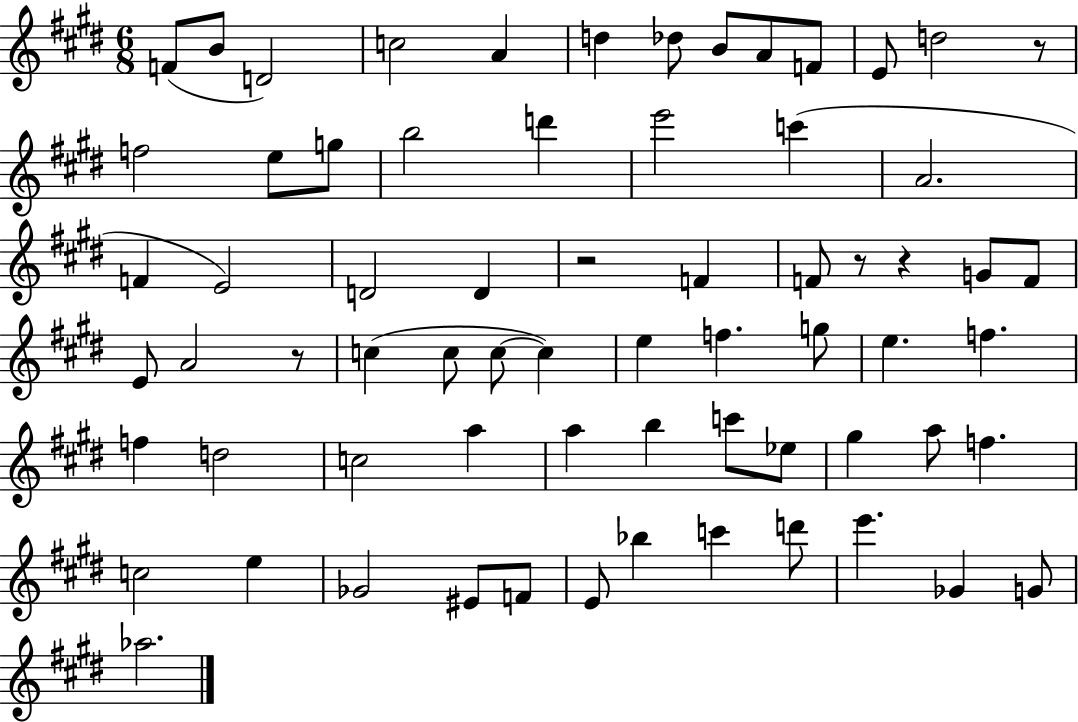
X:1
T:
M:6/8
L:1/8
K:E
(=F B =D4) | =c4 A2 | =d2 _d B A =F | E =d4 z |
=f4 e =g | b4 =d'2 | e'4 (=c'2 | A6 |
=F2 E4) | =D4 =D2 | z4 =F2 | =F z z2 =G =F |
E A4 z | (=c2 =c =c- =c2) | e2 =f3 =g | e3 =f3 |
=f2 =d4 | =c4 a2 | a2 b2 =c' _e | g2 a =f3 |
=c4 e2 | _G4 ^E =F | E _b2 =c'2 =d' | e'3 _G2 =G |
_a6 |]